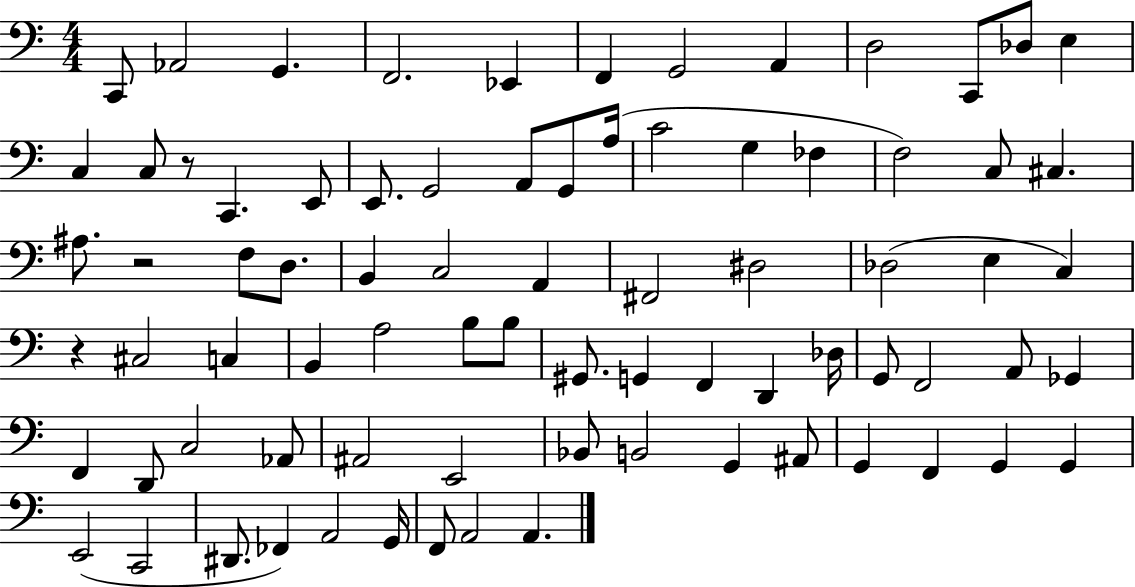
{
  \clef bass
  \numericTimeSignature
  \time 4/4
  \key c \major
  c,8 aes,2 g,4. | f,2. ees,4 | f,4 g,2 a,4 | d2 c,8 des8 e4 | \break c4 c8 r8 c,4. e,8 | e,8. g,2 a,8 g,8 a16( | c'2 g4 fes4 | f2) c8 cis4. | \break ais8. r2 f8 d8. | b,4 c2 a,4 | fis,2 dis2 | des2( e4 c4) | \break r4 cis2 c4 | b,4 a2 b8 b8 | gis,8. g,4 f,4 d,4 des16 | g,8 f,2 a,8 ges,4 | \break f,4 d,8 c2 aes,8 | ais,2 e,2 | bes,8 b,2 g,4 ais,8 | g,4 f,4 g,4 g,4 | \break e,2( c,2 | dis,8. fes,4) a,2 g,16 | f,8 a,2 a,4. | \bar "|."
}